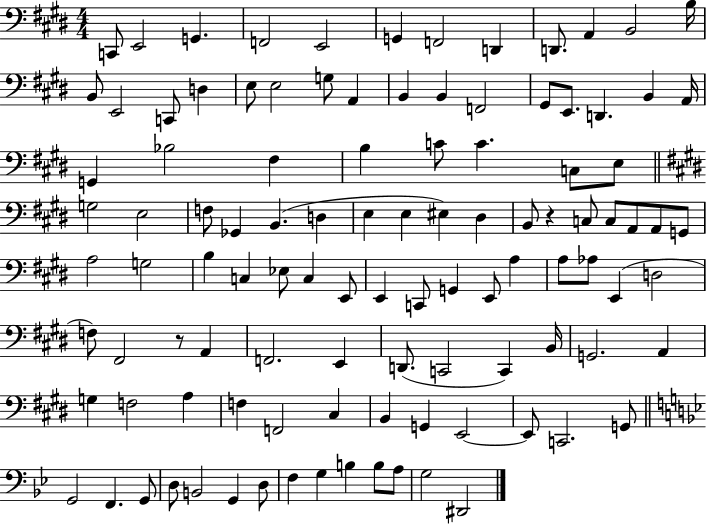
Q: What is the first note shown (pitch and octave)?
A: C2